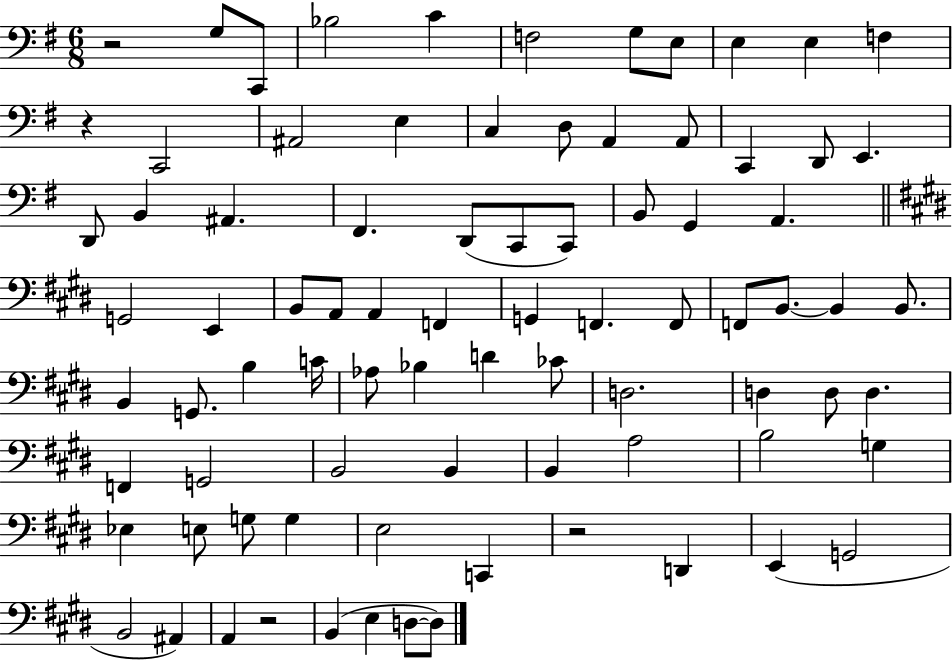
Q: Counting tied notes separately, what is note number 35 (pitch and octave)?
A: A2